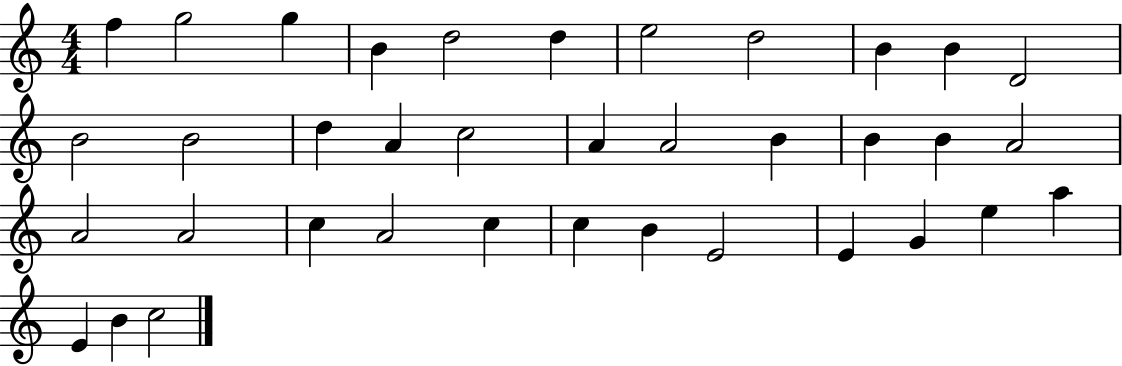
X:1
T:
M:4/4
L:1/8
K:C
f2 g4 g2 | B2 d4 d2 | e4 d4 | B2 B2 D4 |
B4 B4 | d2 A2 c4 | A2 A4 B2 | B2 B2 A4 |
A4 A4 | c2 A4 c2 | c2 B2 E4 | E2 G2 e2 a2 |
E2 B2 c4 |]